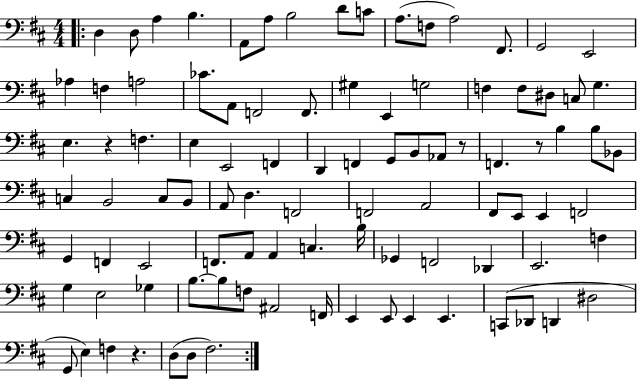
D3/q D3/e A3/q B3/q. A2/e A3/e B3/h D4/e C4/e A3/e. F3/e A3/h F#2/e. G2/h E2/h Ab3/q F3/q A3/h Cb4/e. A2/e F2/h F2/e. G#3/q E2/q G3/h F3/q F3/e D#3/e C3/e G3/q. E3/q. R/q F3/q. E3/q E2/h F2/q D2/q F2/q G2/e B2/e Ab2/e R/e F2/q. R/e B3/q B3/e Bb2/e C3/q B2/h C3/e B2/e A2/e D3/q. F2/h F2/h A2/h F#2/e E2/e E2/q F2/h G2/q F2/q E2/h F2/e. A2/e A2/q C3/q. B3/s Gb2/q F2/h Db2/q E2/h. F3/q G3/q E3/h Gb3/q B3/e. B3/e F3/e A#2/h F2/s E2/q E2/e E2/q E2/q. C2/e Db2/e D2/q D#3/h G2/e E3/q F3/q R/q. D3/e D3/e F#3/h.